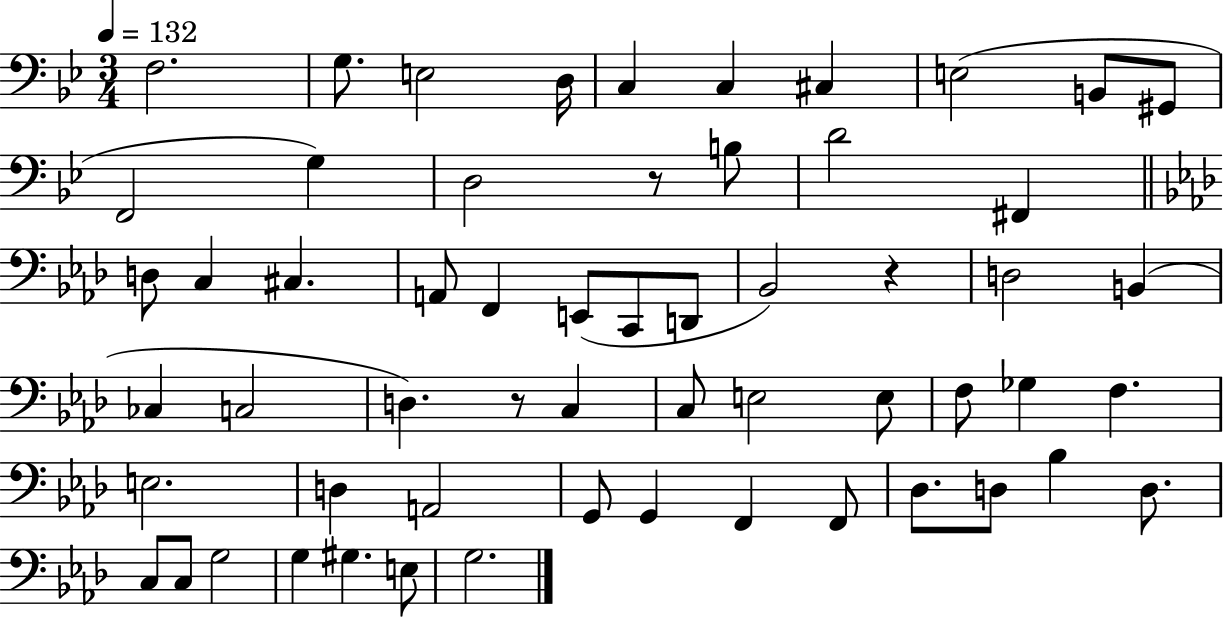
X:1
T:
M:3/4
L:1/8
Q:1/4=132
K:Bb clef=bass
F,6 | G,3/2 =E,4 D,/2 | C,2 C,2 ^C,2 | (=E,4 =B,, ^G,, |
F,,4 G,2) | D,4 z =B, | D4 ^F,,2 ||
K:Ab clef=bass
=D, C,2 ^C,3 | =A,, F,,2 (=E,, C,, =D,, | B,,4) z2 | =D,4 (=B,,2 |
_C,2 =C,4 | =D,3) z C,2 | C, =E,4 =E, | F, _G,2 F,3 |
=E,6 | =D,2 =A,,4 | G,, G,,2 F,,2 F,, | D,3/2 =D, B,2 =D,3/2 |
C, C, G,4 | G,2 ^G,3 =E, | G,6 |]